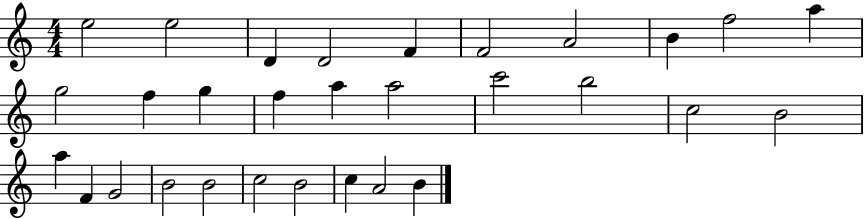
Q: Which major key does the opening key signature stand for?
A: C major